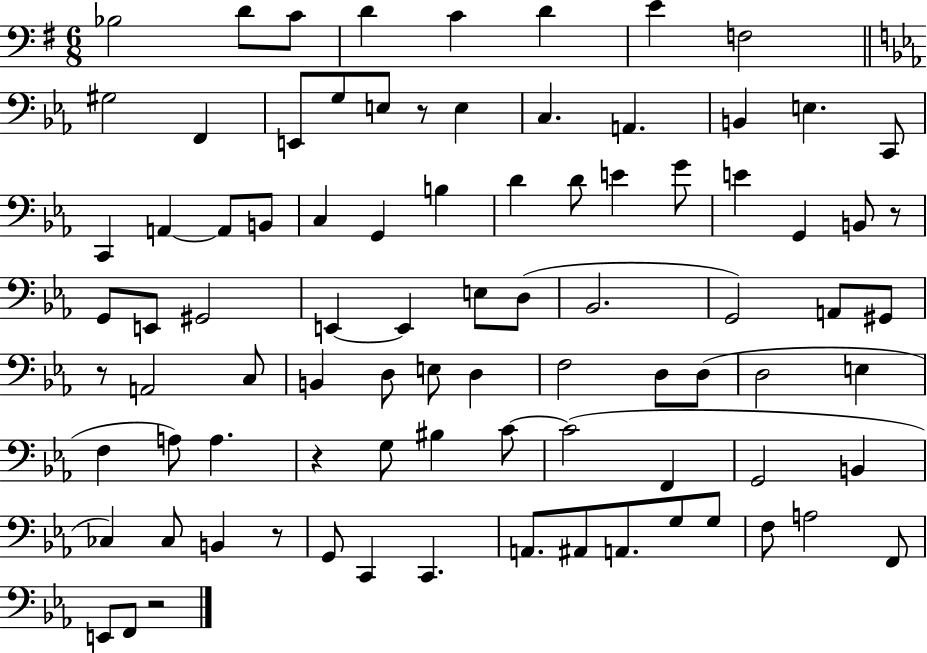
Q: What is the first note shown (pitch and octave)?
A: Bb3